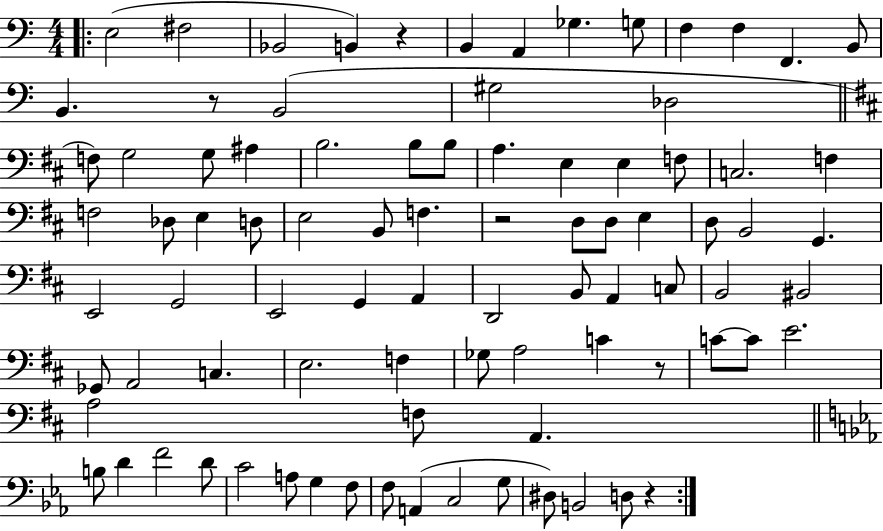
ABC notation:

X:1
T:
M:4/4
L:1/8
K:C clef=bass
|: (E,4 ^F,4 | _B,,4 =B,,2) z2 | B,,2 A,,2 _G,3 =G, | F,2 F,2 F,,3 B,, |
B,,3 z (B,,4 | ^G,4 _D,4 ||
K:D clef=bass
=F,) G,4 G, ^A,2 | B,6 B, B, | A,3 E,2 E,2 =F, | =C,6 =F,2 |
=F,4 _D, E,2 =D, | E,4 B,, =F,3 | z4 D, D, E,2 | D, B,,4 G,,3 |
E,,4 G,,4 | E,,4 G,,2 A,,2 | D,,4 B,, A,,2 =C, | B,,4 ^B,,4 |
_G,, A,,4 =C,3 | E,6 =F,2 | _G, A,4 =C2 z | =C- =C E6 |
A,4 =F, A,,3 ||
K:Cm clef=bass
=B, D2 F4 D | C4 =A, G,2 F, | F, (=A,,2 C,4 G, | ^D,) =B,,4 =D, z2 :|